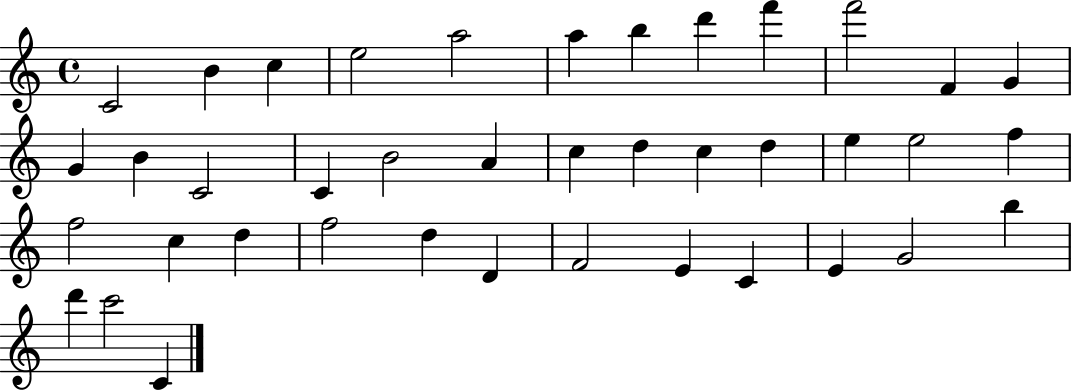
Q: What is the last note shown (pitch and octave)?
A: C4